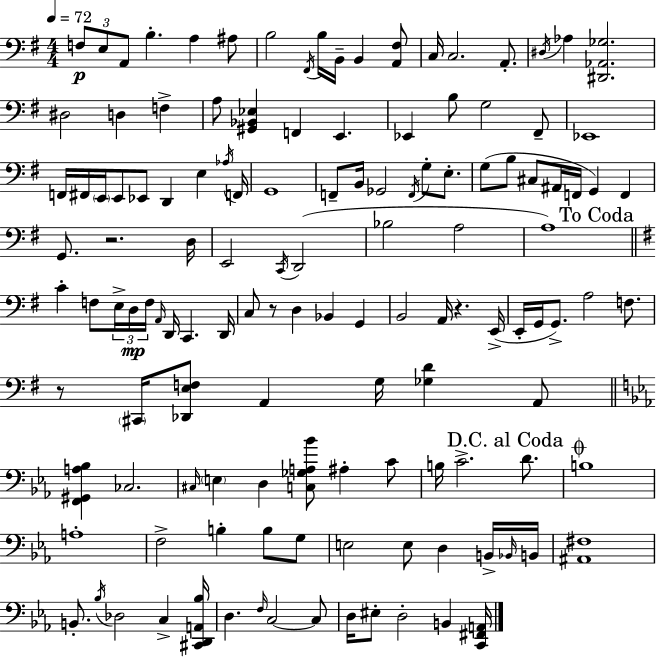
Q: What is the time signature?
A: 4/4